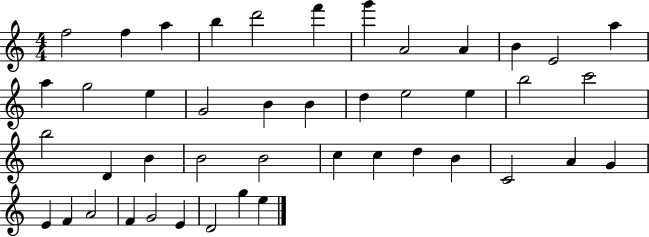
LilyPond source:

{
  \clef treble
  \numericTimeSignature
  \time 4/4
  \key c \major
  f''2 f''4 a''4 | b''4 d'''2 f'''4 | g'''4 a'2 a'4 | b'4 e'2 a''4 | \break a''4 g''2 e''4 | g'2 b'4 b'4 | d''4 e''2 e''4 | b''2 c'''2 | \break b''2 d'4 b'4 | b'2 b'2 | c''4 c''4 d''4 b'4 | c'2 a'4 g'4 | \break e'4 f'4 a'2 | f'4 g'2 e'4 | d'2 g''4 e''4 | \bar "|."
}